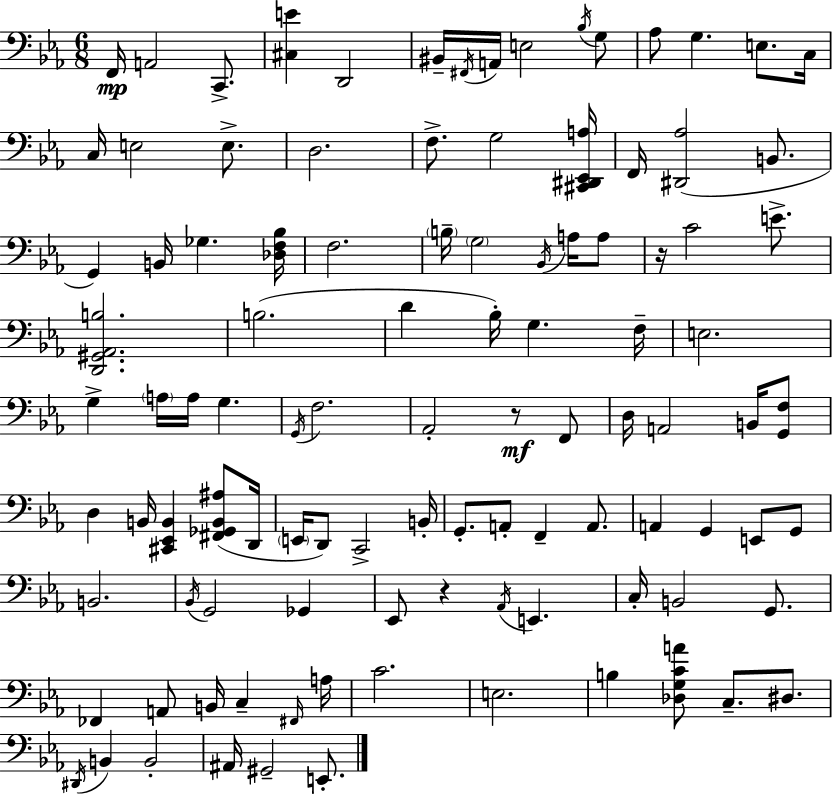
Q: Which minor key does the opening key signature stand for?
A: C minor